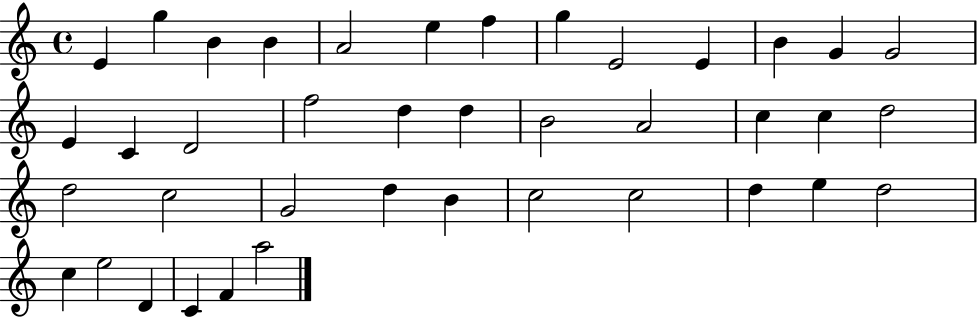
E4/q G5/q B4/q B4/q A4/h E5/q F5/q G5/q E4/h E4/q B4/q G4/q G4/h E4/q C4/q D4/h F5/h D5/q D5/q B4/h A4/h C5/q C5/q D5/h D5/h C5/h G4/h D5/q B4/q C5/h C5/h D5/q E5/q D5/h C5/q E5/h D4/q C4/q F4/q A5/h